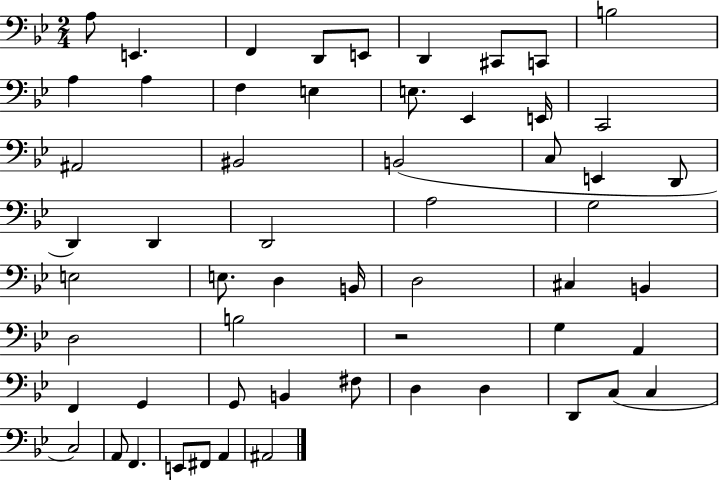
{
  \clef bass
  \numericTimeSignature
  \time 2/4
  \key bes \major
  a8 e,4. | f,4 d,8 e,8 | d,4 cis,8 c,8 | b2 | \break a4 a4 | f4 e4 | e8. ees,4 e,16 | c,2 | \break ais,2 | bis,2 | b,2( | c8 e,4 d,8 | \break d,4) d,4 | d,2 | a2 | g2 | \break e2 | e8. d4 b,16 | d2 | cis4 b,4 | \break d2 | b2 | r2 | g4 a,4 | \break f,4 g,4 | g,8 b,4 fis8 | d4 d4 | d,8 c8( c4 | \break c2) | a,8 f,4. | e,8 fis,8 a,4 | ais,2 | \break \bar "|."
}